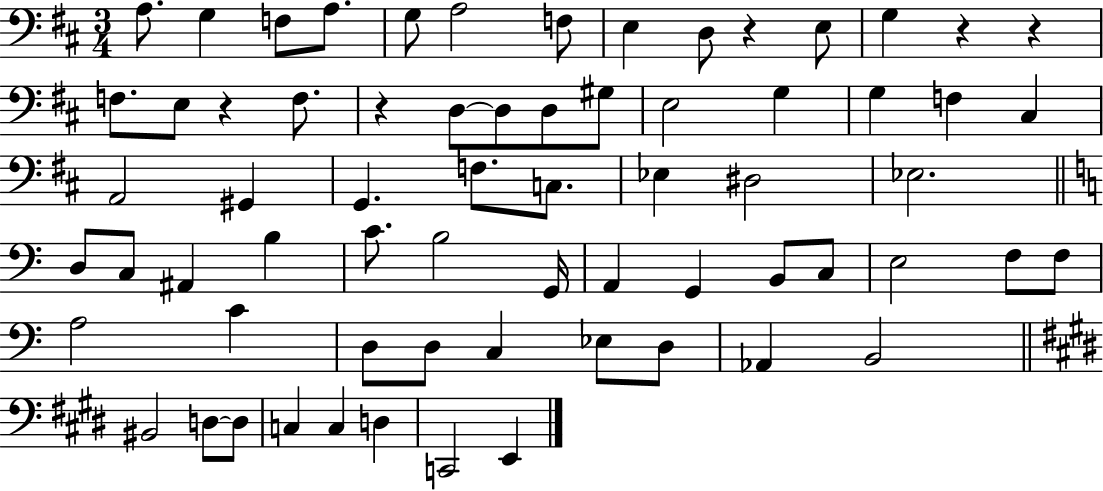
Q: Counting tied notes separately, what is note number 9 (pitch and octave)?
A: D3